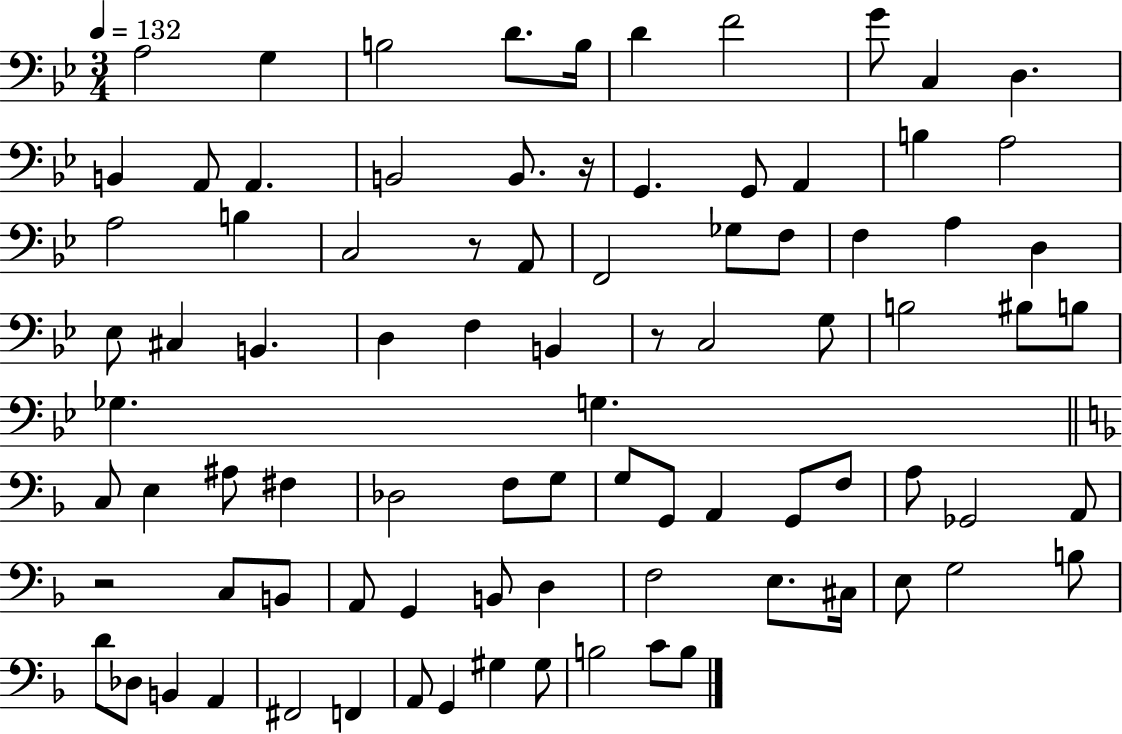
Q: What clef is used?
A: bass